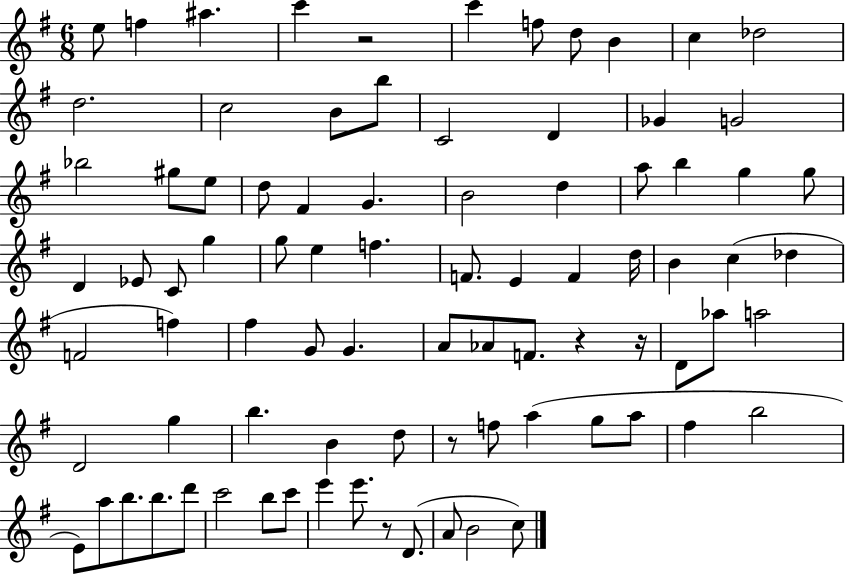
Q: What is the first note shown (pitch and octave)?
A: E5